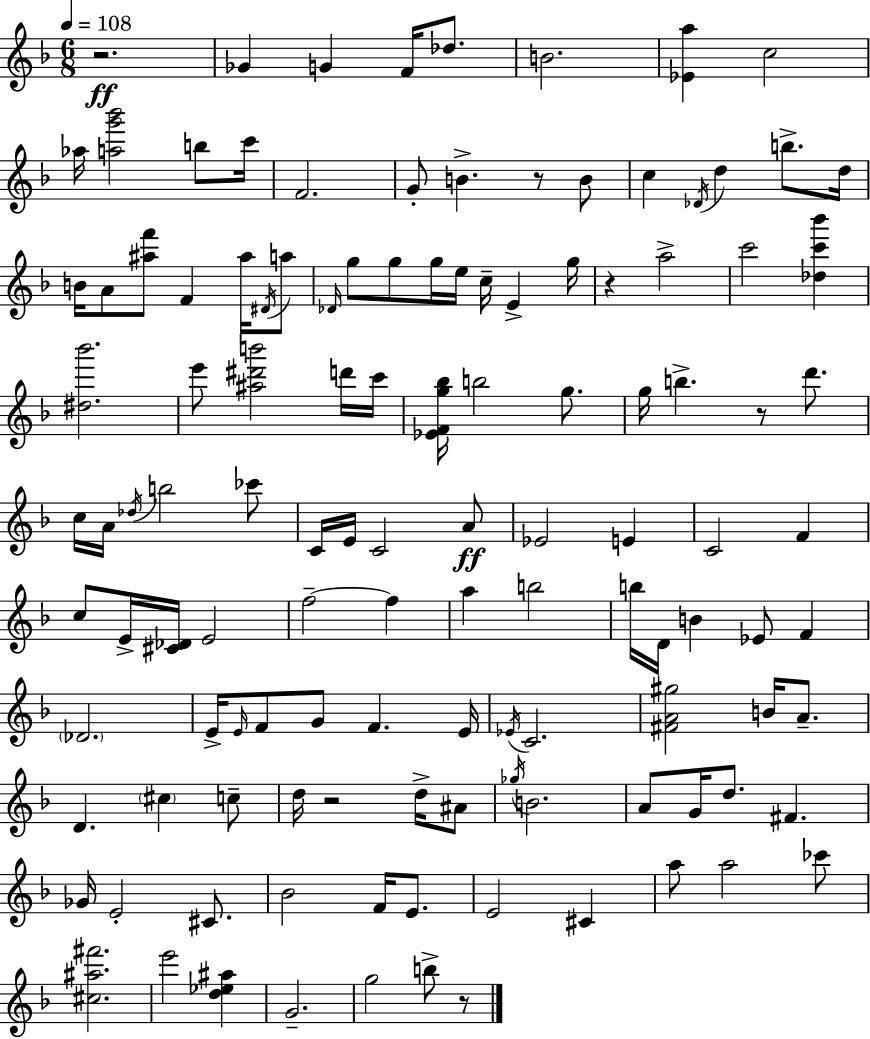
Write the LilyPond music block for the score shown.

{
  \clef treble
  \numericTimeSignature
  \time 6/8
  \key f \major
  \tempo 4 = 108
  r2.\ff | ges'4 g'4 f'16 des''8. | b'2. | <ees' a''>4 c''2 | \break aes''16 <a'' g''' bes'''>2 b''8 c'''16 | f'2. | g'8-. b'4.-> r8 b'8 | c''4 \acciaccatura { des'16 } d''4 b''8.-> d''16 | \break b'16 a'8 <ais'' f'''>8 f'4 ais''16 \acciaccatura { dis'16 } a''8 | \grace { des'16 } g''8 g''8 g''16 e''16 c''16-- e'4-> g''16 | r4 a''2-> | c'''2 <des'' c''' bes'''>4 | \break <dis'' bes'''>2. | e'''8 <ais'' dis''' b'''>2 d'''16 c'''16 | <ees' f' g'' bes''>16 b''2 g''8. | g''16 b''4.-> r8 d'''8. | \break c''16 a'16 \acciaccatura { des''16 } b''2 ces'''8 | c'16 e'16 c'2 a'8\ff | ees'2 e'4 | c'2 f'4 | \break c''8 e'16-> <cis' des'>16 e'2 | f''2--~ f''4 | a''4 b''2 | b''16 d'16 b'4 ees'8 f'4 | \break \parenthesize des'2. | e'16-> \grace { e'16 } f'8 g'8 f'4. e'16 | \acciaccatura { ees'16 } c'2. | <fis' a' gis''>2 b'16 a'8.-- | \break d'4. \parenthesize cis''4 c''8-- | d''16 r2 d''16-> ais'8 | \acciaccatura { ges''16 } b'2. | a'8 g'16 d''8. fis'4. | \break ges'16 e'2-. cis'8. | bes'2 f'16 e'8. | e'2 cis'4 | a''8 a''2 ces'''8 | \break <cis'' ais'' fis'''>2. | e'''2 <d'' ees'' ais''>4 | g'2.-- | g''2 b''8-> r8 | \break \bar "|."
}